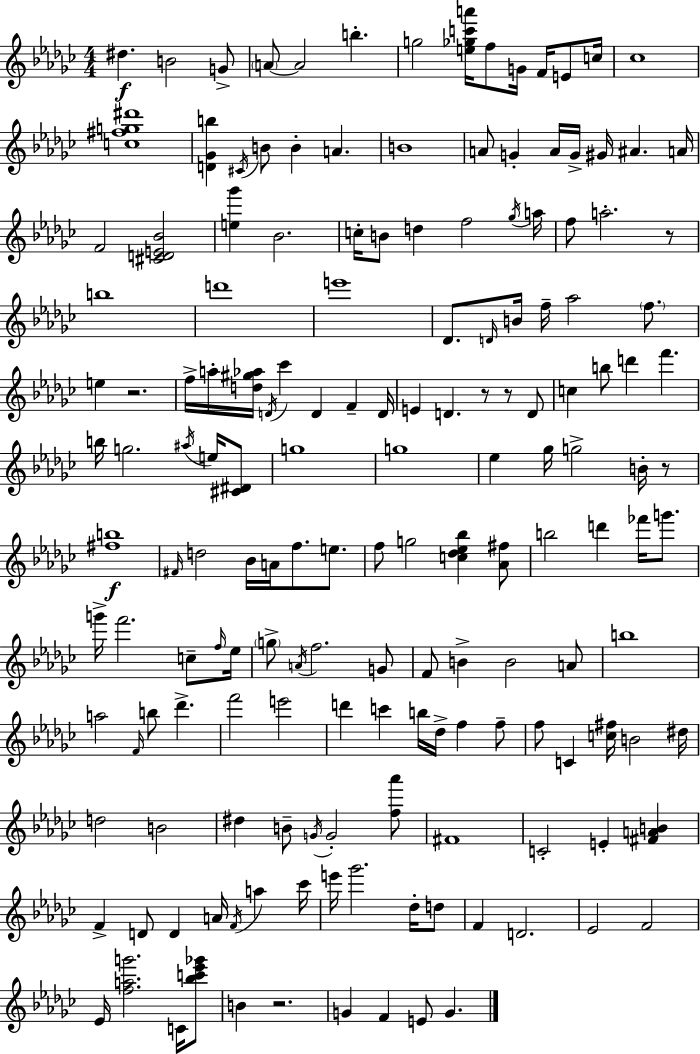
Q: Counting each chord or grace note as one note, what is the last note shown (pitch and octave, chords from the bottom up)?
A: G4